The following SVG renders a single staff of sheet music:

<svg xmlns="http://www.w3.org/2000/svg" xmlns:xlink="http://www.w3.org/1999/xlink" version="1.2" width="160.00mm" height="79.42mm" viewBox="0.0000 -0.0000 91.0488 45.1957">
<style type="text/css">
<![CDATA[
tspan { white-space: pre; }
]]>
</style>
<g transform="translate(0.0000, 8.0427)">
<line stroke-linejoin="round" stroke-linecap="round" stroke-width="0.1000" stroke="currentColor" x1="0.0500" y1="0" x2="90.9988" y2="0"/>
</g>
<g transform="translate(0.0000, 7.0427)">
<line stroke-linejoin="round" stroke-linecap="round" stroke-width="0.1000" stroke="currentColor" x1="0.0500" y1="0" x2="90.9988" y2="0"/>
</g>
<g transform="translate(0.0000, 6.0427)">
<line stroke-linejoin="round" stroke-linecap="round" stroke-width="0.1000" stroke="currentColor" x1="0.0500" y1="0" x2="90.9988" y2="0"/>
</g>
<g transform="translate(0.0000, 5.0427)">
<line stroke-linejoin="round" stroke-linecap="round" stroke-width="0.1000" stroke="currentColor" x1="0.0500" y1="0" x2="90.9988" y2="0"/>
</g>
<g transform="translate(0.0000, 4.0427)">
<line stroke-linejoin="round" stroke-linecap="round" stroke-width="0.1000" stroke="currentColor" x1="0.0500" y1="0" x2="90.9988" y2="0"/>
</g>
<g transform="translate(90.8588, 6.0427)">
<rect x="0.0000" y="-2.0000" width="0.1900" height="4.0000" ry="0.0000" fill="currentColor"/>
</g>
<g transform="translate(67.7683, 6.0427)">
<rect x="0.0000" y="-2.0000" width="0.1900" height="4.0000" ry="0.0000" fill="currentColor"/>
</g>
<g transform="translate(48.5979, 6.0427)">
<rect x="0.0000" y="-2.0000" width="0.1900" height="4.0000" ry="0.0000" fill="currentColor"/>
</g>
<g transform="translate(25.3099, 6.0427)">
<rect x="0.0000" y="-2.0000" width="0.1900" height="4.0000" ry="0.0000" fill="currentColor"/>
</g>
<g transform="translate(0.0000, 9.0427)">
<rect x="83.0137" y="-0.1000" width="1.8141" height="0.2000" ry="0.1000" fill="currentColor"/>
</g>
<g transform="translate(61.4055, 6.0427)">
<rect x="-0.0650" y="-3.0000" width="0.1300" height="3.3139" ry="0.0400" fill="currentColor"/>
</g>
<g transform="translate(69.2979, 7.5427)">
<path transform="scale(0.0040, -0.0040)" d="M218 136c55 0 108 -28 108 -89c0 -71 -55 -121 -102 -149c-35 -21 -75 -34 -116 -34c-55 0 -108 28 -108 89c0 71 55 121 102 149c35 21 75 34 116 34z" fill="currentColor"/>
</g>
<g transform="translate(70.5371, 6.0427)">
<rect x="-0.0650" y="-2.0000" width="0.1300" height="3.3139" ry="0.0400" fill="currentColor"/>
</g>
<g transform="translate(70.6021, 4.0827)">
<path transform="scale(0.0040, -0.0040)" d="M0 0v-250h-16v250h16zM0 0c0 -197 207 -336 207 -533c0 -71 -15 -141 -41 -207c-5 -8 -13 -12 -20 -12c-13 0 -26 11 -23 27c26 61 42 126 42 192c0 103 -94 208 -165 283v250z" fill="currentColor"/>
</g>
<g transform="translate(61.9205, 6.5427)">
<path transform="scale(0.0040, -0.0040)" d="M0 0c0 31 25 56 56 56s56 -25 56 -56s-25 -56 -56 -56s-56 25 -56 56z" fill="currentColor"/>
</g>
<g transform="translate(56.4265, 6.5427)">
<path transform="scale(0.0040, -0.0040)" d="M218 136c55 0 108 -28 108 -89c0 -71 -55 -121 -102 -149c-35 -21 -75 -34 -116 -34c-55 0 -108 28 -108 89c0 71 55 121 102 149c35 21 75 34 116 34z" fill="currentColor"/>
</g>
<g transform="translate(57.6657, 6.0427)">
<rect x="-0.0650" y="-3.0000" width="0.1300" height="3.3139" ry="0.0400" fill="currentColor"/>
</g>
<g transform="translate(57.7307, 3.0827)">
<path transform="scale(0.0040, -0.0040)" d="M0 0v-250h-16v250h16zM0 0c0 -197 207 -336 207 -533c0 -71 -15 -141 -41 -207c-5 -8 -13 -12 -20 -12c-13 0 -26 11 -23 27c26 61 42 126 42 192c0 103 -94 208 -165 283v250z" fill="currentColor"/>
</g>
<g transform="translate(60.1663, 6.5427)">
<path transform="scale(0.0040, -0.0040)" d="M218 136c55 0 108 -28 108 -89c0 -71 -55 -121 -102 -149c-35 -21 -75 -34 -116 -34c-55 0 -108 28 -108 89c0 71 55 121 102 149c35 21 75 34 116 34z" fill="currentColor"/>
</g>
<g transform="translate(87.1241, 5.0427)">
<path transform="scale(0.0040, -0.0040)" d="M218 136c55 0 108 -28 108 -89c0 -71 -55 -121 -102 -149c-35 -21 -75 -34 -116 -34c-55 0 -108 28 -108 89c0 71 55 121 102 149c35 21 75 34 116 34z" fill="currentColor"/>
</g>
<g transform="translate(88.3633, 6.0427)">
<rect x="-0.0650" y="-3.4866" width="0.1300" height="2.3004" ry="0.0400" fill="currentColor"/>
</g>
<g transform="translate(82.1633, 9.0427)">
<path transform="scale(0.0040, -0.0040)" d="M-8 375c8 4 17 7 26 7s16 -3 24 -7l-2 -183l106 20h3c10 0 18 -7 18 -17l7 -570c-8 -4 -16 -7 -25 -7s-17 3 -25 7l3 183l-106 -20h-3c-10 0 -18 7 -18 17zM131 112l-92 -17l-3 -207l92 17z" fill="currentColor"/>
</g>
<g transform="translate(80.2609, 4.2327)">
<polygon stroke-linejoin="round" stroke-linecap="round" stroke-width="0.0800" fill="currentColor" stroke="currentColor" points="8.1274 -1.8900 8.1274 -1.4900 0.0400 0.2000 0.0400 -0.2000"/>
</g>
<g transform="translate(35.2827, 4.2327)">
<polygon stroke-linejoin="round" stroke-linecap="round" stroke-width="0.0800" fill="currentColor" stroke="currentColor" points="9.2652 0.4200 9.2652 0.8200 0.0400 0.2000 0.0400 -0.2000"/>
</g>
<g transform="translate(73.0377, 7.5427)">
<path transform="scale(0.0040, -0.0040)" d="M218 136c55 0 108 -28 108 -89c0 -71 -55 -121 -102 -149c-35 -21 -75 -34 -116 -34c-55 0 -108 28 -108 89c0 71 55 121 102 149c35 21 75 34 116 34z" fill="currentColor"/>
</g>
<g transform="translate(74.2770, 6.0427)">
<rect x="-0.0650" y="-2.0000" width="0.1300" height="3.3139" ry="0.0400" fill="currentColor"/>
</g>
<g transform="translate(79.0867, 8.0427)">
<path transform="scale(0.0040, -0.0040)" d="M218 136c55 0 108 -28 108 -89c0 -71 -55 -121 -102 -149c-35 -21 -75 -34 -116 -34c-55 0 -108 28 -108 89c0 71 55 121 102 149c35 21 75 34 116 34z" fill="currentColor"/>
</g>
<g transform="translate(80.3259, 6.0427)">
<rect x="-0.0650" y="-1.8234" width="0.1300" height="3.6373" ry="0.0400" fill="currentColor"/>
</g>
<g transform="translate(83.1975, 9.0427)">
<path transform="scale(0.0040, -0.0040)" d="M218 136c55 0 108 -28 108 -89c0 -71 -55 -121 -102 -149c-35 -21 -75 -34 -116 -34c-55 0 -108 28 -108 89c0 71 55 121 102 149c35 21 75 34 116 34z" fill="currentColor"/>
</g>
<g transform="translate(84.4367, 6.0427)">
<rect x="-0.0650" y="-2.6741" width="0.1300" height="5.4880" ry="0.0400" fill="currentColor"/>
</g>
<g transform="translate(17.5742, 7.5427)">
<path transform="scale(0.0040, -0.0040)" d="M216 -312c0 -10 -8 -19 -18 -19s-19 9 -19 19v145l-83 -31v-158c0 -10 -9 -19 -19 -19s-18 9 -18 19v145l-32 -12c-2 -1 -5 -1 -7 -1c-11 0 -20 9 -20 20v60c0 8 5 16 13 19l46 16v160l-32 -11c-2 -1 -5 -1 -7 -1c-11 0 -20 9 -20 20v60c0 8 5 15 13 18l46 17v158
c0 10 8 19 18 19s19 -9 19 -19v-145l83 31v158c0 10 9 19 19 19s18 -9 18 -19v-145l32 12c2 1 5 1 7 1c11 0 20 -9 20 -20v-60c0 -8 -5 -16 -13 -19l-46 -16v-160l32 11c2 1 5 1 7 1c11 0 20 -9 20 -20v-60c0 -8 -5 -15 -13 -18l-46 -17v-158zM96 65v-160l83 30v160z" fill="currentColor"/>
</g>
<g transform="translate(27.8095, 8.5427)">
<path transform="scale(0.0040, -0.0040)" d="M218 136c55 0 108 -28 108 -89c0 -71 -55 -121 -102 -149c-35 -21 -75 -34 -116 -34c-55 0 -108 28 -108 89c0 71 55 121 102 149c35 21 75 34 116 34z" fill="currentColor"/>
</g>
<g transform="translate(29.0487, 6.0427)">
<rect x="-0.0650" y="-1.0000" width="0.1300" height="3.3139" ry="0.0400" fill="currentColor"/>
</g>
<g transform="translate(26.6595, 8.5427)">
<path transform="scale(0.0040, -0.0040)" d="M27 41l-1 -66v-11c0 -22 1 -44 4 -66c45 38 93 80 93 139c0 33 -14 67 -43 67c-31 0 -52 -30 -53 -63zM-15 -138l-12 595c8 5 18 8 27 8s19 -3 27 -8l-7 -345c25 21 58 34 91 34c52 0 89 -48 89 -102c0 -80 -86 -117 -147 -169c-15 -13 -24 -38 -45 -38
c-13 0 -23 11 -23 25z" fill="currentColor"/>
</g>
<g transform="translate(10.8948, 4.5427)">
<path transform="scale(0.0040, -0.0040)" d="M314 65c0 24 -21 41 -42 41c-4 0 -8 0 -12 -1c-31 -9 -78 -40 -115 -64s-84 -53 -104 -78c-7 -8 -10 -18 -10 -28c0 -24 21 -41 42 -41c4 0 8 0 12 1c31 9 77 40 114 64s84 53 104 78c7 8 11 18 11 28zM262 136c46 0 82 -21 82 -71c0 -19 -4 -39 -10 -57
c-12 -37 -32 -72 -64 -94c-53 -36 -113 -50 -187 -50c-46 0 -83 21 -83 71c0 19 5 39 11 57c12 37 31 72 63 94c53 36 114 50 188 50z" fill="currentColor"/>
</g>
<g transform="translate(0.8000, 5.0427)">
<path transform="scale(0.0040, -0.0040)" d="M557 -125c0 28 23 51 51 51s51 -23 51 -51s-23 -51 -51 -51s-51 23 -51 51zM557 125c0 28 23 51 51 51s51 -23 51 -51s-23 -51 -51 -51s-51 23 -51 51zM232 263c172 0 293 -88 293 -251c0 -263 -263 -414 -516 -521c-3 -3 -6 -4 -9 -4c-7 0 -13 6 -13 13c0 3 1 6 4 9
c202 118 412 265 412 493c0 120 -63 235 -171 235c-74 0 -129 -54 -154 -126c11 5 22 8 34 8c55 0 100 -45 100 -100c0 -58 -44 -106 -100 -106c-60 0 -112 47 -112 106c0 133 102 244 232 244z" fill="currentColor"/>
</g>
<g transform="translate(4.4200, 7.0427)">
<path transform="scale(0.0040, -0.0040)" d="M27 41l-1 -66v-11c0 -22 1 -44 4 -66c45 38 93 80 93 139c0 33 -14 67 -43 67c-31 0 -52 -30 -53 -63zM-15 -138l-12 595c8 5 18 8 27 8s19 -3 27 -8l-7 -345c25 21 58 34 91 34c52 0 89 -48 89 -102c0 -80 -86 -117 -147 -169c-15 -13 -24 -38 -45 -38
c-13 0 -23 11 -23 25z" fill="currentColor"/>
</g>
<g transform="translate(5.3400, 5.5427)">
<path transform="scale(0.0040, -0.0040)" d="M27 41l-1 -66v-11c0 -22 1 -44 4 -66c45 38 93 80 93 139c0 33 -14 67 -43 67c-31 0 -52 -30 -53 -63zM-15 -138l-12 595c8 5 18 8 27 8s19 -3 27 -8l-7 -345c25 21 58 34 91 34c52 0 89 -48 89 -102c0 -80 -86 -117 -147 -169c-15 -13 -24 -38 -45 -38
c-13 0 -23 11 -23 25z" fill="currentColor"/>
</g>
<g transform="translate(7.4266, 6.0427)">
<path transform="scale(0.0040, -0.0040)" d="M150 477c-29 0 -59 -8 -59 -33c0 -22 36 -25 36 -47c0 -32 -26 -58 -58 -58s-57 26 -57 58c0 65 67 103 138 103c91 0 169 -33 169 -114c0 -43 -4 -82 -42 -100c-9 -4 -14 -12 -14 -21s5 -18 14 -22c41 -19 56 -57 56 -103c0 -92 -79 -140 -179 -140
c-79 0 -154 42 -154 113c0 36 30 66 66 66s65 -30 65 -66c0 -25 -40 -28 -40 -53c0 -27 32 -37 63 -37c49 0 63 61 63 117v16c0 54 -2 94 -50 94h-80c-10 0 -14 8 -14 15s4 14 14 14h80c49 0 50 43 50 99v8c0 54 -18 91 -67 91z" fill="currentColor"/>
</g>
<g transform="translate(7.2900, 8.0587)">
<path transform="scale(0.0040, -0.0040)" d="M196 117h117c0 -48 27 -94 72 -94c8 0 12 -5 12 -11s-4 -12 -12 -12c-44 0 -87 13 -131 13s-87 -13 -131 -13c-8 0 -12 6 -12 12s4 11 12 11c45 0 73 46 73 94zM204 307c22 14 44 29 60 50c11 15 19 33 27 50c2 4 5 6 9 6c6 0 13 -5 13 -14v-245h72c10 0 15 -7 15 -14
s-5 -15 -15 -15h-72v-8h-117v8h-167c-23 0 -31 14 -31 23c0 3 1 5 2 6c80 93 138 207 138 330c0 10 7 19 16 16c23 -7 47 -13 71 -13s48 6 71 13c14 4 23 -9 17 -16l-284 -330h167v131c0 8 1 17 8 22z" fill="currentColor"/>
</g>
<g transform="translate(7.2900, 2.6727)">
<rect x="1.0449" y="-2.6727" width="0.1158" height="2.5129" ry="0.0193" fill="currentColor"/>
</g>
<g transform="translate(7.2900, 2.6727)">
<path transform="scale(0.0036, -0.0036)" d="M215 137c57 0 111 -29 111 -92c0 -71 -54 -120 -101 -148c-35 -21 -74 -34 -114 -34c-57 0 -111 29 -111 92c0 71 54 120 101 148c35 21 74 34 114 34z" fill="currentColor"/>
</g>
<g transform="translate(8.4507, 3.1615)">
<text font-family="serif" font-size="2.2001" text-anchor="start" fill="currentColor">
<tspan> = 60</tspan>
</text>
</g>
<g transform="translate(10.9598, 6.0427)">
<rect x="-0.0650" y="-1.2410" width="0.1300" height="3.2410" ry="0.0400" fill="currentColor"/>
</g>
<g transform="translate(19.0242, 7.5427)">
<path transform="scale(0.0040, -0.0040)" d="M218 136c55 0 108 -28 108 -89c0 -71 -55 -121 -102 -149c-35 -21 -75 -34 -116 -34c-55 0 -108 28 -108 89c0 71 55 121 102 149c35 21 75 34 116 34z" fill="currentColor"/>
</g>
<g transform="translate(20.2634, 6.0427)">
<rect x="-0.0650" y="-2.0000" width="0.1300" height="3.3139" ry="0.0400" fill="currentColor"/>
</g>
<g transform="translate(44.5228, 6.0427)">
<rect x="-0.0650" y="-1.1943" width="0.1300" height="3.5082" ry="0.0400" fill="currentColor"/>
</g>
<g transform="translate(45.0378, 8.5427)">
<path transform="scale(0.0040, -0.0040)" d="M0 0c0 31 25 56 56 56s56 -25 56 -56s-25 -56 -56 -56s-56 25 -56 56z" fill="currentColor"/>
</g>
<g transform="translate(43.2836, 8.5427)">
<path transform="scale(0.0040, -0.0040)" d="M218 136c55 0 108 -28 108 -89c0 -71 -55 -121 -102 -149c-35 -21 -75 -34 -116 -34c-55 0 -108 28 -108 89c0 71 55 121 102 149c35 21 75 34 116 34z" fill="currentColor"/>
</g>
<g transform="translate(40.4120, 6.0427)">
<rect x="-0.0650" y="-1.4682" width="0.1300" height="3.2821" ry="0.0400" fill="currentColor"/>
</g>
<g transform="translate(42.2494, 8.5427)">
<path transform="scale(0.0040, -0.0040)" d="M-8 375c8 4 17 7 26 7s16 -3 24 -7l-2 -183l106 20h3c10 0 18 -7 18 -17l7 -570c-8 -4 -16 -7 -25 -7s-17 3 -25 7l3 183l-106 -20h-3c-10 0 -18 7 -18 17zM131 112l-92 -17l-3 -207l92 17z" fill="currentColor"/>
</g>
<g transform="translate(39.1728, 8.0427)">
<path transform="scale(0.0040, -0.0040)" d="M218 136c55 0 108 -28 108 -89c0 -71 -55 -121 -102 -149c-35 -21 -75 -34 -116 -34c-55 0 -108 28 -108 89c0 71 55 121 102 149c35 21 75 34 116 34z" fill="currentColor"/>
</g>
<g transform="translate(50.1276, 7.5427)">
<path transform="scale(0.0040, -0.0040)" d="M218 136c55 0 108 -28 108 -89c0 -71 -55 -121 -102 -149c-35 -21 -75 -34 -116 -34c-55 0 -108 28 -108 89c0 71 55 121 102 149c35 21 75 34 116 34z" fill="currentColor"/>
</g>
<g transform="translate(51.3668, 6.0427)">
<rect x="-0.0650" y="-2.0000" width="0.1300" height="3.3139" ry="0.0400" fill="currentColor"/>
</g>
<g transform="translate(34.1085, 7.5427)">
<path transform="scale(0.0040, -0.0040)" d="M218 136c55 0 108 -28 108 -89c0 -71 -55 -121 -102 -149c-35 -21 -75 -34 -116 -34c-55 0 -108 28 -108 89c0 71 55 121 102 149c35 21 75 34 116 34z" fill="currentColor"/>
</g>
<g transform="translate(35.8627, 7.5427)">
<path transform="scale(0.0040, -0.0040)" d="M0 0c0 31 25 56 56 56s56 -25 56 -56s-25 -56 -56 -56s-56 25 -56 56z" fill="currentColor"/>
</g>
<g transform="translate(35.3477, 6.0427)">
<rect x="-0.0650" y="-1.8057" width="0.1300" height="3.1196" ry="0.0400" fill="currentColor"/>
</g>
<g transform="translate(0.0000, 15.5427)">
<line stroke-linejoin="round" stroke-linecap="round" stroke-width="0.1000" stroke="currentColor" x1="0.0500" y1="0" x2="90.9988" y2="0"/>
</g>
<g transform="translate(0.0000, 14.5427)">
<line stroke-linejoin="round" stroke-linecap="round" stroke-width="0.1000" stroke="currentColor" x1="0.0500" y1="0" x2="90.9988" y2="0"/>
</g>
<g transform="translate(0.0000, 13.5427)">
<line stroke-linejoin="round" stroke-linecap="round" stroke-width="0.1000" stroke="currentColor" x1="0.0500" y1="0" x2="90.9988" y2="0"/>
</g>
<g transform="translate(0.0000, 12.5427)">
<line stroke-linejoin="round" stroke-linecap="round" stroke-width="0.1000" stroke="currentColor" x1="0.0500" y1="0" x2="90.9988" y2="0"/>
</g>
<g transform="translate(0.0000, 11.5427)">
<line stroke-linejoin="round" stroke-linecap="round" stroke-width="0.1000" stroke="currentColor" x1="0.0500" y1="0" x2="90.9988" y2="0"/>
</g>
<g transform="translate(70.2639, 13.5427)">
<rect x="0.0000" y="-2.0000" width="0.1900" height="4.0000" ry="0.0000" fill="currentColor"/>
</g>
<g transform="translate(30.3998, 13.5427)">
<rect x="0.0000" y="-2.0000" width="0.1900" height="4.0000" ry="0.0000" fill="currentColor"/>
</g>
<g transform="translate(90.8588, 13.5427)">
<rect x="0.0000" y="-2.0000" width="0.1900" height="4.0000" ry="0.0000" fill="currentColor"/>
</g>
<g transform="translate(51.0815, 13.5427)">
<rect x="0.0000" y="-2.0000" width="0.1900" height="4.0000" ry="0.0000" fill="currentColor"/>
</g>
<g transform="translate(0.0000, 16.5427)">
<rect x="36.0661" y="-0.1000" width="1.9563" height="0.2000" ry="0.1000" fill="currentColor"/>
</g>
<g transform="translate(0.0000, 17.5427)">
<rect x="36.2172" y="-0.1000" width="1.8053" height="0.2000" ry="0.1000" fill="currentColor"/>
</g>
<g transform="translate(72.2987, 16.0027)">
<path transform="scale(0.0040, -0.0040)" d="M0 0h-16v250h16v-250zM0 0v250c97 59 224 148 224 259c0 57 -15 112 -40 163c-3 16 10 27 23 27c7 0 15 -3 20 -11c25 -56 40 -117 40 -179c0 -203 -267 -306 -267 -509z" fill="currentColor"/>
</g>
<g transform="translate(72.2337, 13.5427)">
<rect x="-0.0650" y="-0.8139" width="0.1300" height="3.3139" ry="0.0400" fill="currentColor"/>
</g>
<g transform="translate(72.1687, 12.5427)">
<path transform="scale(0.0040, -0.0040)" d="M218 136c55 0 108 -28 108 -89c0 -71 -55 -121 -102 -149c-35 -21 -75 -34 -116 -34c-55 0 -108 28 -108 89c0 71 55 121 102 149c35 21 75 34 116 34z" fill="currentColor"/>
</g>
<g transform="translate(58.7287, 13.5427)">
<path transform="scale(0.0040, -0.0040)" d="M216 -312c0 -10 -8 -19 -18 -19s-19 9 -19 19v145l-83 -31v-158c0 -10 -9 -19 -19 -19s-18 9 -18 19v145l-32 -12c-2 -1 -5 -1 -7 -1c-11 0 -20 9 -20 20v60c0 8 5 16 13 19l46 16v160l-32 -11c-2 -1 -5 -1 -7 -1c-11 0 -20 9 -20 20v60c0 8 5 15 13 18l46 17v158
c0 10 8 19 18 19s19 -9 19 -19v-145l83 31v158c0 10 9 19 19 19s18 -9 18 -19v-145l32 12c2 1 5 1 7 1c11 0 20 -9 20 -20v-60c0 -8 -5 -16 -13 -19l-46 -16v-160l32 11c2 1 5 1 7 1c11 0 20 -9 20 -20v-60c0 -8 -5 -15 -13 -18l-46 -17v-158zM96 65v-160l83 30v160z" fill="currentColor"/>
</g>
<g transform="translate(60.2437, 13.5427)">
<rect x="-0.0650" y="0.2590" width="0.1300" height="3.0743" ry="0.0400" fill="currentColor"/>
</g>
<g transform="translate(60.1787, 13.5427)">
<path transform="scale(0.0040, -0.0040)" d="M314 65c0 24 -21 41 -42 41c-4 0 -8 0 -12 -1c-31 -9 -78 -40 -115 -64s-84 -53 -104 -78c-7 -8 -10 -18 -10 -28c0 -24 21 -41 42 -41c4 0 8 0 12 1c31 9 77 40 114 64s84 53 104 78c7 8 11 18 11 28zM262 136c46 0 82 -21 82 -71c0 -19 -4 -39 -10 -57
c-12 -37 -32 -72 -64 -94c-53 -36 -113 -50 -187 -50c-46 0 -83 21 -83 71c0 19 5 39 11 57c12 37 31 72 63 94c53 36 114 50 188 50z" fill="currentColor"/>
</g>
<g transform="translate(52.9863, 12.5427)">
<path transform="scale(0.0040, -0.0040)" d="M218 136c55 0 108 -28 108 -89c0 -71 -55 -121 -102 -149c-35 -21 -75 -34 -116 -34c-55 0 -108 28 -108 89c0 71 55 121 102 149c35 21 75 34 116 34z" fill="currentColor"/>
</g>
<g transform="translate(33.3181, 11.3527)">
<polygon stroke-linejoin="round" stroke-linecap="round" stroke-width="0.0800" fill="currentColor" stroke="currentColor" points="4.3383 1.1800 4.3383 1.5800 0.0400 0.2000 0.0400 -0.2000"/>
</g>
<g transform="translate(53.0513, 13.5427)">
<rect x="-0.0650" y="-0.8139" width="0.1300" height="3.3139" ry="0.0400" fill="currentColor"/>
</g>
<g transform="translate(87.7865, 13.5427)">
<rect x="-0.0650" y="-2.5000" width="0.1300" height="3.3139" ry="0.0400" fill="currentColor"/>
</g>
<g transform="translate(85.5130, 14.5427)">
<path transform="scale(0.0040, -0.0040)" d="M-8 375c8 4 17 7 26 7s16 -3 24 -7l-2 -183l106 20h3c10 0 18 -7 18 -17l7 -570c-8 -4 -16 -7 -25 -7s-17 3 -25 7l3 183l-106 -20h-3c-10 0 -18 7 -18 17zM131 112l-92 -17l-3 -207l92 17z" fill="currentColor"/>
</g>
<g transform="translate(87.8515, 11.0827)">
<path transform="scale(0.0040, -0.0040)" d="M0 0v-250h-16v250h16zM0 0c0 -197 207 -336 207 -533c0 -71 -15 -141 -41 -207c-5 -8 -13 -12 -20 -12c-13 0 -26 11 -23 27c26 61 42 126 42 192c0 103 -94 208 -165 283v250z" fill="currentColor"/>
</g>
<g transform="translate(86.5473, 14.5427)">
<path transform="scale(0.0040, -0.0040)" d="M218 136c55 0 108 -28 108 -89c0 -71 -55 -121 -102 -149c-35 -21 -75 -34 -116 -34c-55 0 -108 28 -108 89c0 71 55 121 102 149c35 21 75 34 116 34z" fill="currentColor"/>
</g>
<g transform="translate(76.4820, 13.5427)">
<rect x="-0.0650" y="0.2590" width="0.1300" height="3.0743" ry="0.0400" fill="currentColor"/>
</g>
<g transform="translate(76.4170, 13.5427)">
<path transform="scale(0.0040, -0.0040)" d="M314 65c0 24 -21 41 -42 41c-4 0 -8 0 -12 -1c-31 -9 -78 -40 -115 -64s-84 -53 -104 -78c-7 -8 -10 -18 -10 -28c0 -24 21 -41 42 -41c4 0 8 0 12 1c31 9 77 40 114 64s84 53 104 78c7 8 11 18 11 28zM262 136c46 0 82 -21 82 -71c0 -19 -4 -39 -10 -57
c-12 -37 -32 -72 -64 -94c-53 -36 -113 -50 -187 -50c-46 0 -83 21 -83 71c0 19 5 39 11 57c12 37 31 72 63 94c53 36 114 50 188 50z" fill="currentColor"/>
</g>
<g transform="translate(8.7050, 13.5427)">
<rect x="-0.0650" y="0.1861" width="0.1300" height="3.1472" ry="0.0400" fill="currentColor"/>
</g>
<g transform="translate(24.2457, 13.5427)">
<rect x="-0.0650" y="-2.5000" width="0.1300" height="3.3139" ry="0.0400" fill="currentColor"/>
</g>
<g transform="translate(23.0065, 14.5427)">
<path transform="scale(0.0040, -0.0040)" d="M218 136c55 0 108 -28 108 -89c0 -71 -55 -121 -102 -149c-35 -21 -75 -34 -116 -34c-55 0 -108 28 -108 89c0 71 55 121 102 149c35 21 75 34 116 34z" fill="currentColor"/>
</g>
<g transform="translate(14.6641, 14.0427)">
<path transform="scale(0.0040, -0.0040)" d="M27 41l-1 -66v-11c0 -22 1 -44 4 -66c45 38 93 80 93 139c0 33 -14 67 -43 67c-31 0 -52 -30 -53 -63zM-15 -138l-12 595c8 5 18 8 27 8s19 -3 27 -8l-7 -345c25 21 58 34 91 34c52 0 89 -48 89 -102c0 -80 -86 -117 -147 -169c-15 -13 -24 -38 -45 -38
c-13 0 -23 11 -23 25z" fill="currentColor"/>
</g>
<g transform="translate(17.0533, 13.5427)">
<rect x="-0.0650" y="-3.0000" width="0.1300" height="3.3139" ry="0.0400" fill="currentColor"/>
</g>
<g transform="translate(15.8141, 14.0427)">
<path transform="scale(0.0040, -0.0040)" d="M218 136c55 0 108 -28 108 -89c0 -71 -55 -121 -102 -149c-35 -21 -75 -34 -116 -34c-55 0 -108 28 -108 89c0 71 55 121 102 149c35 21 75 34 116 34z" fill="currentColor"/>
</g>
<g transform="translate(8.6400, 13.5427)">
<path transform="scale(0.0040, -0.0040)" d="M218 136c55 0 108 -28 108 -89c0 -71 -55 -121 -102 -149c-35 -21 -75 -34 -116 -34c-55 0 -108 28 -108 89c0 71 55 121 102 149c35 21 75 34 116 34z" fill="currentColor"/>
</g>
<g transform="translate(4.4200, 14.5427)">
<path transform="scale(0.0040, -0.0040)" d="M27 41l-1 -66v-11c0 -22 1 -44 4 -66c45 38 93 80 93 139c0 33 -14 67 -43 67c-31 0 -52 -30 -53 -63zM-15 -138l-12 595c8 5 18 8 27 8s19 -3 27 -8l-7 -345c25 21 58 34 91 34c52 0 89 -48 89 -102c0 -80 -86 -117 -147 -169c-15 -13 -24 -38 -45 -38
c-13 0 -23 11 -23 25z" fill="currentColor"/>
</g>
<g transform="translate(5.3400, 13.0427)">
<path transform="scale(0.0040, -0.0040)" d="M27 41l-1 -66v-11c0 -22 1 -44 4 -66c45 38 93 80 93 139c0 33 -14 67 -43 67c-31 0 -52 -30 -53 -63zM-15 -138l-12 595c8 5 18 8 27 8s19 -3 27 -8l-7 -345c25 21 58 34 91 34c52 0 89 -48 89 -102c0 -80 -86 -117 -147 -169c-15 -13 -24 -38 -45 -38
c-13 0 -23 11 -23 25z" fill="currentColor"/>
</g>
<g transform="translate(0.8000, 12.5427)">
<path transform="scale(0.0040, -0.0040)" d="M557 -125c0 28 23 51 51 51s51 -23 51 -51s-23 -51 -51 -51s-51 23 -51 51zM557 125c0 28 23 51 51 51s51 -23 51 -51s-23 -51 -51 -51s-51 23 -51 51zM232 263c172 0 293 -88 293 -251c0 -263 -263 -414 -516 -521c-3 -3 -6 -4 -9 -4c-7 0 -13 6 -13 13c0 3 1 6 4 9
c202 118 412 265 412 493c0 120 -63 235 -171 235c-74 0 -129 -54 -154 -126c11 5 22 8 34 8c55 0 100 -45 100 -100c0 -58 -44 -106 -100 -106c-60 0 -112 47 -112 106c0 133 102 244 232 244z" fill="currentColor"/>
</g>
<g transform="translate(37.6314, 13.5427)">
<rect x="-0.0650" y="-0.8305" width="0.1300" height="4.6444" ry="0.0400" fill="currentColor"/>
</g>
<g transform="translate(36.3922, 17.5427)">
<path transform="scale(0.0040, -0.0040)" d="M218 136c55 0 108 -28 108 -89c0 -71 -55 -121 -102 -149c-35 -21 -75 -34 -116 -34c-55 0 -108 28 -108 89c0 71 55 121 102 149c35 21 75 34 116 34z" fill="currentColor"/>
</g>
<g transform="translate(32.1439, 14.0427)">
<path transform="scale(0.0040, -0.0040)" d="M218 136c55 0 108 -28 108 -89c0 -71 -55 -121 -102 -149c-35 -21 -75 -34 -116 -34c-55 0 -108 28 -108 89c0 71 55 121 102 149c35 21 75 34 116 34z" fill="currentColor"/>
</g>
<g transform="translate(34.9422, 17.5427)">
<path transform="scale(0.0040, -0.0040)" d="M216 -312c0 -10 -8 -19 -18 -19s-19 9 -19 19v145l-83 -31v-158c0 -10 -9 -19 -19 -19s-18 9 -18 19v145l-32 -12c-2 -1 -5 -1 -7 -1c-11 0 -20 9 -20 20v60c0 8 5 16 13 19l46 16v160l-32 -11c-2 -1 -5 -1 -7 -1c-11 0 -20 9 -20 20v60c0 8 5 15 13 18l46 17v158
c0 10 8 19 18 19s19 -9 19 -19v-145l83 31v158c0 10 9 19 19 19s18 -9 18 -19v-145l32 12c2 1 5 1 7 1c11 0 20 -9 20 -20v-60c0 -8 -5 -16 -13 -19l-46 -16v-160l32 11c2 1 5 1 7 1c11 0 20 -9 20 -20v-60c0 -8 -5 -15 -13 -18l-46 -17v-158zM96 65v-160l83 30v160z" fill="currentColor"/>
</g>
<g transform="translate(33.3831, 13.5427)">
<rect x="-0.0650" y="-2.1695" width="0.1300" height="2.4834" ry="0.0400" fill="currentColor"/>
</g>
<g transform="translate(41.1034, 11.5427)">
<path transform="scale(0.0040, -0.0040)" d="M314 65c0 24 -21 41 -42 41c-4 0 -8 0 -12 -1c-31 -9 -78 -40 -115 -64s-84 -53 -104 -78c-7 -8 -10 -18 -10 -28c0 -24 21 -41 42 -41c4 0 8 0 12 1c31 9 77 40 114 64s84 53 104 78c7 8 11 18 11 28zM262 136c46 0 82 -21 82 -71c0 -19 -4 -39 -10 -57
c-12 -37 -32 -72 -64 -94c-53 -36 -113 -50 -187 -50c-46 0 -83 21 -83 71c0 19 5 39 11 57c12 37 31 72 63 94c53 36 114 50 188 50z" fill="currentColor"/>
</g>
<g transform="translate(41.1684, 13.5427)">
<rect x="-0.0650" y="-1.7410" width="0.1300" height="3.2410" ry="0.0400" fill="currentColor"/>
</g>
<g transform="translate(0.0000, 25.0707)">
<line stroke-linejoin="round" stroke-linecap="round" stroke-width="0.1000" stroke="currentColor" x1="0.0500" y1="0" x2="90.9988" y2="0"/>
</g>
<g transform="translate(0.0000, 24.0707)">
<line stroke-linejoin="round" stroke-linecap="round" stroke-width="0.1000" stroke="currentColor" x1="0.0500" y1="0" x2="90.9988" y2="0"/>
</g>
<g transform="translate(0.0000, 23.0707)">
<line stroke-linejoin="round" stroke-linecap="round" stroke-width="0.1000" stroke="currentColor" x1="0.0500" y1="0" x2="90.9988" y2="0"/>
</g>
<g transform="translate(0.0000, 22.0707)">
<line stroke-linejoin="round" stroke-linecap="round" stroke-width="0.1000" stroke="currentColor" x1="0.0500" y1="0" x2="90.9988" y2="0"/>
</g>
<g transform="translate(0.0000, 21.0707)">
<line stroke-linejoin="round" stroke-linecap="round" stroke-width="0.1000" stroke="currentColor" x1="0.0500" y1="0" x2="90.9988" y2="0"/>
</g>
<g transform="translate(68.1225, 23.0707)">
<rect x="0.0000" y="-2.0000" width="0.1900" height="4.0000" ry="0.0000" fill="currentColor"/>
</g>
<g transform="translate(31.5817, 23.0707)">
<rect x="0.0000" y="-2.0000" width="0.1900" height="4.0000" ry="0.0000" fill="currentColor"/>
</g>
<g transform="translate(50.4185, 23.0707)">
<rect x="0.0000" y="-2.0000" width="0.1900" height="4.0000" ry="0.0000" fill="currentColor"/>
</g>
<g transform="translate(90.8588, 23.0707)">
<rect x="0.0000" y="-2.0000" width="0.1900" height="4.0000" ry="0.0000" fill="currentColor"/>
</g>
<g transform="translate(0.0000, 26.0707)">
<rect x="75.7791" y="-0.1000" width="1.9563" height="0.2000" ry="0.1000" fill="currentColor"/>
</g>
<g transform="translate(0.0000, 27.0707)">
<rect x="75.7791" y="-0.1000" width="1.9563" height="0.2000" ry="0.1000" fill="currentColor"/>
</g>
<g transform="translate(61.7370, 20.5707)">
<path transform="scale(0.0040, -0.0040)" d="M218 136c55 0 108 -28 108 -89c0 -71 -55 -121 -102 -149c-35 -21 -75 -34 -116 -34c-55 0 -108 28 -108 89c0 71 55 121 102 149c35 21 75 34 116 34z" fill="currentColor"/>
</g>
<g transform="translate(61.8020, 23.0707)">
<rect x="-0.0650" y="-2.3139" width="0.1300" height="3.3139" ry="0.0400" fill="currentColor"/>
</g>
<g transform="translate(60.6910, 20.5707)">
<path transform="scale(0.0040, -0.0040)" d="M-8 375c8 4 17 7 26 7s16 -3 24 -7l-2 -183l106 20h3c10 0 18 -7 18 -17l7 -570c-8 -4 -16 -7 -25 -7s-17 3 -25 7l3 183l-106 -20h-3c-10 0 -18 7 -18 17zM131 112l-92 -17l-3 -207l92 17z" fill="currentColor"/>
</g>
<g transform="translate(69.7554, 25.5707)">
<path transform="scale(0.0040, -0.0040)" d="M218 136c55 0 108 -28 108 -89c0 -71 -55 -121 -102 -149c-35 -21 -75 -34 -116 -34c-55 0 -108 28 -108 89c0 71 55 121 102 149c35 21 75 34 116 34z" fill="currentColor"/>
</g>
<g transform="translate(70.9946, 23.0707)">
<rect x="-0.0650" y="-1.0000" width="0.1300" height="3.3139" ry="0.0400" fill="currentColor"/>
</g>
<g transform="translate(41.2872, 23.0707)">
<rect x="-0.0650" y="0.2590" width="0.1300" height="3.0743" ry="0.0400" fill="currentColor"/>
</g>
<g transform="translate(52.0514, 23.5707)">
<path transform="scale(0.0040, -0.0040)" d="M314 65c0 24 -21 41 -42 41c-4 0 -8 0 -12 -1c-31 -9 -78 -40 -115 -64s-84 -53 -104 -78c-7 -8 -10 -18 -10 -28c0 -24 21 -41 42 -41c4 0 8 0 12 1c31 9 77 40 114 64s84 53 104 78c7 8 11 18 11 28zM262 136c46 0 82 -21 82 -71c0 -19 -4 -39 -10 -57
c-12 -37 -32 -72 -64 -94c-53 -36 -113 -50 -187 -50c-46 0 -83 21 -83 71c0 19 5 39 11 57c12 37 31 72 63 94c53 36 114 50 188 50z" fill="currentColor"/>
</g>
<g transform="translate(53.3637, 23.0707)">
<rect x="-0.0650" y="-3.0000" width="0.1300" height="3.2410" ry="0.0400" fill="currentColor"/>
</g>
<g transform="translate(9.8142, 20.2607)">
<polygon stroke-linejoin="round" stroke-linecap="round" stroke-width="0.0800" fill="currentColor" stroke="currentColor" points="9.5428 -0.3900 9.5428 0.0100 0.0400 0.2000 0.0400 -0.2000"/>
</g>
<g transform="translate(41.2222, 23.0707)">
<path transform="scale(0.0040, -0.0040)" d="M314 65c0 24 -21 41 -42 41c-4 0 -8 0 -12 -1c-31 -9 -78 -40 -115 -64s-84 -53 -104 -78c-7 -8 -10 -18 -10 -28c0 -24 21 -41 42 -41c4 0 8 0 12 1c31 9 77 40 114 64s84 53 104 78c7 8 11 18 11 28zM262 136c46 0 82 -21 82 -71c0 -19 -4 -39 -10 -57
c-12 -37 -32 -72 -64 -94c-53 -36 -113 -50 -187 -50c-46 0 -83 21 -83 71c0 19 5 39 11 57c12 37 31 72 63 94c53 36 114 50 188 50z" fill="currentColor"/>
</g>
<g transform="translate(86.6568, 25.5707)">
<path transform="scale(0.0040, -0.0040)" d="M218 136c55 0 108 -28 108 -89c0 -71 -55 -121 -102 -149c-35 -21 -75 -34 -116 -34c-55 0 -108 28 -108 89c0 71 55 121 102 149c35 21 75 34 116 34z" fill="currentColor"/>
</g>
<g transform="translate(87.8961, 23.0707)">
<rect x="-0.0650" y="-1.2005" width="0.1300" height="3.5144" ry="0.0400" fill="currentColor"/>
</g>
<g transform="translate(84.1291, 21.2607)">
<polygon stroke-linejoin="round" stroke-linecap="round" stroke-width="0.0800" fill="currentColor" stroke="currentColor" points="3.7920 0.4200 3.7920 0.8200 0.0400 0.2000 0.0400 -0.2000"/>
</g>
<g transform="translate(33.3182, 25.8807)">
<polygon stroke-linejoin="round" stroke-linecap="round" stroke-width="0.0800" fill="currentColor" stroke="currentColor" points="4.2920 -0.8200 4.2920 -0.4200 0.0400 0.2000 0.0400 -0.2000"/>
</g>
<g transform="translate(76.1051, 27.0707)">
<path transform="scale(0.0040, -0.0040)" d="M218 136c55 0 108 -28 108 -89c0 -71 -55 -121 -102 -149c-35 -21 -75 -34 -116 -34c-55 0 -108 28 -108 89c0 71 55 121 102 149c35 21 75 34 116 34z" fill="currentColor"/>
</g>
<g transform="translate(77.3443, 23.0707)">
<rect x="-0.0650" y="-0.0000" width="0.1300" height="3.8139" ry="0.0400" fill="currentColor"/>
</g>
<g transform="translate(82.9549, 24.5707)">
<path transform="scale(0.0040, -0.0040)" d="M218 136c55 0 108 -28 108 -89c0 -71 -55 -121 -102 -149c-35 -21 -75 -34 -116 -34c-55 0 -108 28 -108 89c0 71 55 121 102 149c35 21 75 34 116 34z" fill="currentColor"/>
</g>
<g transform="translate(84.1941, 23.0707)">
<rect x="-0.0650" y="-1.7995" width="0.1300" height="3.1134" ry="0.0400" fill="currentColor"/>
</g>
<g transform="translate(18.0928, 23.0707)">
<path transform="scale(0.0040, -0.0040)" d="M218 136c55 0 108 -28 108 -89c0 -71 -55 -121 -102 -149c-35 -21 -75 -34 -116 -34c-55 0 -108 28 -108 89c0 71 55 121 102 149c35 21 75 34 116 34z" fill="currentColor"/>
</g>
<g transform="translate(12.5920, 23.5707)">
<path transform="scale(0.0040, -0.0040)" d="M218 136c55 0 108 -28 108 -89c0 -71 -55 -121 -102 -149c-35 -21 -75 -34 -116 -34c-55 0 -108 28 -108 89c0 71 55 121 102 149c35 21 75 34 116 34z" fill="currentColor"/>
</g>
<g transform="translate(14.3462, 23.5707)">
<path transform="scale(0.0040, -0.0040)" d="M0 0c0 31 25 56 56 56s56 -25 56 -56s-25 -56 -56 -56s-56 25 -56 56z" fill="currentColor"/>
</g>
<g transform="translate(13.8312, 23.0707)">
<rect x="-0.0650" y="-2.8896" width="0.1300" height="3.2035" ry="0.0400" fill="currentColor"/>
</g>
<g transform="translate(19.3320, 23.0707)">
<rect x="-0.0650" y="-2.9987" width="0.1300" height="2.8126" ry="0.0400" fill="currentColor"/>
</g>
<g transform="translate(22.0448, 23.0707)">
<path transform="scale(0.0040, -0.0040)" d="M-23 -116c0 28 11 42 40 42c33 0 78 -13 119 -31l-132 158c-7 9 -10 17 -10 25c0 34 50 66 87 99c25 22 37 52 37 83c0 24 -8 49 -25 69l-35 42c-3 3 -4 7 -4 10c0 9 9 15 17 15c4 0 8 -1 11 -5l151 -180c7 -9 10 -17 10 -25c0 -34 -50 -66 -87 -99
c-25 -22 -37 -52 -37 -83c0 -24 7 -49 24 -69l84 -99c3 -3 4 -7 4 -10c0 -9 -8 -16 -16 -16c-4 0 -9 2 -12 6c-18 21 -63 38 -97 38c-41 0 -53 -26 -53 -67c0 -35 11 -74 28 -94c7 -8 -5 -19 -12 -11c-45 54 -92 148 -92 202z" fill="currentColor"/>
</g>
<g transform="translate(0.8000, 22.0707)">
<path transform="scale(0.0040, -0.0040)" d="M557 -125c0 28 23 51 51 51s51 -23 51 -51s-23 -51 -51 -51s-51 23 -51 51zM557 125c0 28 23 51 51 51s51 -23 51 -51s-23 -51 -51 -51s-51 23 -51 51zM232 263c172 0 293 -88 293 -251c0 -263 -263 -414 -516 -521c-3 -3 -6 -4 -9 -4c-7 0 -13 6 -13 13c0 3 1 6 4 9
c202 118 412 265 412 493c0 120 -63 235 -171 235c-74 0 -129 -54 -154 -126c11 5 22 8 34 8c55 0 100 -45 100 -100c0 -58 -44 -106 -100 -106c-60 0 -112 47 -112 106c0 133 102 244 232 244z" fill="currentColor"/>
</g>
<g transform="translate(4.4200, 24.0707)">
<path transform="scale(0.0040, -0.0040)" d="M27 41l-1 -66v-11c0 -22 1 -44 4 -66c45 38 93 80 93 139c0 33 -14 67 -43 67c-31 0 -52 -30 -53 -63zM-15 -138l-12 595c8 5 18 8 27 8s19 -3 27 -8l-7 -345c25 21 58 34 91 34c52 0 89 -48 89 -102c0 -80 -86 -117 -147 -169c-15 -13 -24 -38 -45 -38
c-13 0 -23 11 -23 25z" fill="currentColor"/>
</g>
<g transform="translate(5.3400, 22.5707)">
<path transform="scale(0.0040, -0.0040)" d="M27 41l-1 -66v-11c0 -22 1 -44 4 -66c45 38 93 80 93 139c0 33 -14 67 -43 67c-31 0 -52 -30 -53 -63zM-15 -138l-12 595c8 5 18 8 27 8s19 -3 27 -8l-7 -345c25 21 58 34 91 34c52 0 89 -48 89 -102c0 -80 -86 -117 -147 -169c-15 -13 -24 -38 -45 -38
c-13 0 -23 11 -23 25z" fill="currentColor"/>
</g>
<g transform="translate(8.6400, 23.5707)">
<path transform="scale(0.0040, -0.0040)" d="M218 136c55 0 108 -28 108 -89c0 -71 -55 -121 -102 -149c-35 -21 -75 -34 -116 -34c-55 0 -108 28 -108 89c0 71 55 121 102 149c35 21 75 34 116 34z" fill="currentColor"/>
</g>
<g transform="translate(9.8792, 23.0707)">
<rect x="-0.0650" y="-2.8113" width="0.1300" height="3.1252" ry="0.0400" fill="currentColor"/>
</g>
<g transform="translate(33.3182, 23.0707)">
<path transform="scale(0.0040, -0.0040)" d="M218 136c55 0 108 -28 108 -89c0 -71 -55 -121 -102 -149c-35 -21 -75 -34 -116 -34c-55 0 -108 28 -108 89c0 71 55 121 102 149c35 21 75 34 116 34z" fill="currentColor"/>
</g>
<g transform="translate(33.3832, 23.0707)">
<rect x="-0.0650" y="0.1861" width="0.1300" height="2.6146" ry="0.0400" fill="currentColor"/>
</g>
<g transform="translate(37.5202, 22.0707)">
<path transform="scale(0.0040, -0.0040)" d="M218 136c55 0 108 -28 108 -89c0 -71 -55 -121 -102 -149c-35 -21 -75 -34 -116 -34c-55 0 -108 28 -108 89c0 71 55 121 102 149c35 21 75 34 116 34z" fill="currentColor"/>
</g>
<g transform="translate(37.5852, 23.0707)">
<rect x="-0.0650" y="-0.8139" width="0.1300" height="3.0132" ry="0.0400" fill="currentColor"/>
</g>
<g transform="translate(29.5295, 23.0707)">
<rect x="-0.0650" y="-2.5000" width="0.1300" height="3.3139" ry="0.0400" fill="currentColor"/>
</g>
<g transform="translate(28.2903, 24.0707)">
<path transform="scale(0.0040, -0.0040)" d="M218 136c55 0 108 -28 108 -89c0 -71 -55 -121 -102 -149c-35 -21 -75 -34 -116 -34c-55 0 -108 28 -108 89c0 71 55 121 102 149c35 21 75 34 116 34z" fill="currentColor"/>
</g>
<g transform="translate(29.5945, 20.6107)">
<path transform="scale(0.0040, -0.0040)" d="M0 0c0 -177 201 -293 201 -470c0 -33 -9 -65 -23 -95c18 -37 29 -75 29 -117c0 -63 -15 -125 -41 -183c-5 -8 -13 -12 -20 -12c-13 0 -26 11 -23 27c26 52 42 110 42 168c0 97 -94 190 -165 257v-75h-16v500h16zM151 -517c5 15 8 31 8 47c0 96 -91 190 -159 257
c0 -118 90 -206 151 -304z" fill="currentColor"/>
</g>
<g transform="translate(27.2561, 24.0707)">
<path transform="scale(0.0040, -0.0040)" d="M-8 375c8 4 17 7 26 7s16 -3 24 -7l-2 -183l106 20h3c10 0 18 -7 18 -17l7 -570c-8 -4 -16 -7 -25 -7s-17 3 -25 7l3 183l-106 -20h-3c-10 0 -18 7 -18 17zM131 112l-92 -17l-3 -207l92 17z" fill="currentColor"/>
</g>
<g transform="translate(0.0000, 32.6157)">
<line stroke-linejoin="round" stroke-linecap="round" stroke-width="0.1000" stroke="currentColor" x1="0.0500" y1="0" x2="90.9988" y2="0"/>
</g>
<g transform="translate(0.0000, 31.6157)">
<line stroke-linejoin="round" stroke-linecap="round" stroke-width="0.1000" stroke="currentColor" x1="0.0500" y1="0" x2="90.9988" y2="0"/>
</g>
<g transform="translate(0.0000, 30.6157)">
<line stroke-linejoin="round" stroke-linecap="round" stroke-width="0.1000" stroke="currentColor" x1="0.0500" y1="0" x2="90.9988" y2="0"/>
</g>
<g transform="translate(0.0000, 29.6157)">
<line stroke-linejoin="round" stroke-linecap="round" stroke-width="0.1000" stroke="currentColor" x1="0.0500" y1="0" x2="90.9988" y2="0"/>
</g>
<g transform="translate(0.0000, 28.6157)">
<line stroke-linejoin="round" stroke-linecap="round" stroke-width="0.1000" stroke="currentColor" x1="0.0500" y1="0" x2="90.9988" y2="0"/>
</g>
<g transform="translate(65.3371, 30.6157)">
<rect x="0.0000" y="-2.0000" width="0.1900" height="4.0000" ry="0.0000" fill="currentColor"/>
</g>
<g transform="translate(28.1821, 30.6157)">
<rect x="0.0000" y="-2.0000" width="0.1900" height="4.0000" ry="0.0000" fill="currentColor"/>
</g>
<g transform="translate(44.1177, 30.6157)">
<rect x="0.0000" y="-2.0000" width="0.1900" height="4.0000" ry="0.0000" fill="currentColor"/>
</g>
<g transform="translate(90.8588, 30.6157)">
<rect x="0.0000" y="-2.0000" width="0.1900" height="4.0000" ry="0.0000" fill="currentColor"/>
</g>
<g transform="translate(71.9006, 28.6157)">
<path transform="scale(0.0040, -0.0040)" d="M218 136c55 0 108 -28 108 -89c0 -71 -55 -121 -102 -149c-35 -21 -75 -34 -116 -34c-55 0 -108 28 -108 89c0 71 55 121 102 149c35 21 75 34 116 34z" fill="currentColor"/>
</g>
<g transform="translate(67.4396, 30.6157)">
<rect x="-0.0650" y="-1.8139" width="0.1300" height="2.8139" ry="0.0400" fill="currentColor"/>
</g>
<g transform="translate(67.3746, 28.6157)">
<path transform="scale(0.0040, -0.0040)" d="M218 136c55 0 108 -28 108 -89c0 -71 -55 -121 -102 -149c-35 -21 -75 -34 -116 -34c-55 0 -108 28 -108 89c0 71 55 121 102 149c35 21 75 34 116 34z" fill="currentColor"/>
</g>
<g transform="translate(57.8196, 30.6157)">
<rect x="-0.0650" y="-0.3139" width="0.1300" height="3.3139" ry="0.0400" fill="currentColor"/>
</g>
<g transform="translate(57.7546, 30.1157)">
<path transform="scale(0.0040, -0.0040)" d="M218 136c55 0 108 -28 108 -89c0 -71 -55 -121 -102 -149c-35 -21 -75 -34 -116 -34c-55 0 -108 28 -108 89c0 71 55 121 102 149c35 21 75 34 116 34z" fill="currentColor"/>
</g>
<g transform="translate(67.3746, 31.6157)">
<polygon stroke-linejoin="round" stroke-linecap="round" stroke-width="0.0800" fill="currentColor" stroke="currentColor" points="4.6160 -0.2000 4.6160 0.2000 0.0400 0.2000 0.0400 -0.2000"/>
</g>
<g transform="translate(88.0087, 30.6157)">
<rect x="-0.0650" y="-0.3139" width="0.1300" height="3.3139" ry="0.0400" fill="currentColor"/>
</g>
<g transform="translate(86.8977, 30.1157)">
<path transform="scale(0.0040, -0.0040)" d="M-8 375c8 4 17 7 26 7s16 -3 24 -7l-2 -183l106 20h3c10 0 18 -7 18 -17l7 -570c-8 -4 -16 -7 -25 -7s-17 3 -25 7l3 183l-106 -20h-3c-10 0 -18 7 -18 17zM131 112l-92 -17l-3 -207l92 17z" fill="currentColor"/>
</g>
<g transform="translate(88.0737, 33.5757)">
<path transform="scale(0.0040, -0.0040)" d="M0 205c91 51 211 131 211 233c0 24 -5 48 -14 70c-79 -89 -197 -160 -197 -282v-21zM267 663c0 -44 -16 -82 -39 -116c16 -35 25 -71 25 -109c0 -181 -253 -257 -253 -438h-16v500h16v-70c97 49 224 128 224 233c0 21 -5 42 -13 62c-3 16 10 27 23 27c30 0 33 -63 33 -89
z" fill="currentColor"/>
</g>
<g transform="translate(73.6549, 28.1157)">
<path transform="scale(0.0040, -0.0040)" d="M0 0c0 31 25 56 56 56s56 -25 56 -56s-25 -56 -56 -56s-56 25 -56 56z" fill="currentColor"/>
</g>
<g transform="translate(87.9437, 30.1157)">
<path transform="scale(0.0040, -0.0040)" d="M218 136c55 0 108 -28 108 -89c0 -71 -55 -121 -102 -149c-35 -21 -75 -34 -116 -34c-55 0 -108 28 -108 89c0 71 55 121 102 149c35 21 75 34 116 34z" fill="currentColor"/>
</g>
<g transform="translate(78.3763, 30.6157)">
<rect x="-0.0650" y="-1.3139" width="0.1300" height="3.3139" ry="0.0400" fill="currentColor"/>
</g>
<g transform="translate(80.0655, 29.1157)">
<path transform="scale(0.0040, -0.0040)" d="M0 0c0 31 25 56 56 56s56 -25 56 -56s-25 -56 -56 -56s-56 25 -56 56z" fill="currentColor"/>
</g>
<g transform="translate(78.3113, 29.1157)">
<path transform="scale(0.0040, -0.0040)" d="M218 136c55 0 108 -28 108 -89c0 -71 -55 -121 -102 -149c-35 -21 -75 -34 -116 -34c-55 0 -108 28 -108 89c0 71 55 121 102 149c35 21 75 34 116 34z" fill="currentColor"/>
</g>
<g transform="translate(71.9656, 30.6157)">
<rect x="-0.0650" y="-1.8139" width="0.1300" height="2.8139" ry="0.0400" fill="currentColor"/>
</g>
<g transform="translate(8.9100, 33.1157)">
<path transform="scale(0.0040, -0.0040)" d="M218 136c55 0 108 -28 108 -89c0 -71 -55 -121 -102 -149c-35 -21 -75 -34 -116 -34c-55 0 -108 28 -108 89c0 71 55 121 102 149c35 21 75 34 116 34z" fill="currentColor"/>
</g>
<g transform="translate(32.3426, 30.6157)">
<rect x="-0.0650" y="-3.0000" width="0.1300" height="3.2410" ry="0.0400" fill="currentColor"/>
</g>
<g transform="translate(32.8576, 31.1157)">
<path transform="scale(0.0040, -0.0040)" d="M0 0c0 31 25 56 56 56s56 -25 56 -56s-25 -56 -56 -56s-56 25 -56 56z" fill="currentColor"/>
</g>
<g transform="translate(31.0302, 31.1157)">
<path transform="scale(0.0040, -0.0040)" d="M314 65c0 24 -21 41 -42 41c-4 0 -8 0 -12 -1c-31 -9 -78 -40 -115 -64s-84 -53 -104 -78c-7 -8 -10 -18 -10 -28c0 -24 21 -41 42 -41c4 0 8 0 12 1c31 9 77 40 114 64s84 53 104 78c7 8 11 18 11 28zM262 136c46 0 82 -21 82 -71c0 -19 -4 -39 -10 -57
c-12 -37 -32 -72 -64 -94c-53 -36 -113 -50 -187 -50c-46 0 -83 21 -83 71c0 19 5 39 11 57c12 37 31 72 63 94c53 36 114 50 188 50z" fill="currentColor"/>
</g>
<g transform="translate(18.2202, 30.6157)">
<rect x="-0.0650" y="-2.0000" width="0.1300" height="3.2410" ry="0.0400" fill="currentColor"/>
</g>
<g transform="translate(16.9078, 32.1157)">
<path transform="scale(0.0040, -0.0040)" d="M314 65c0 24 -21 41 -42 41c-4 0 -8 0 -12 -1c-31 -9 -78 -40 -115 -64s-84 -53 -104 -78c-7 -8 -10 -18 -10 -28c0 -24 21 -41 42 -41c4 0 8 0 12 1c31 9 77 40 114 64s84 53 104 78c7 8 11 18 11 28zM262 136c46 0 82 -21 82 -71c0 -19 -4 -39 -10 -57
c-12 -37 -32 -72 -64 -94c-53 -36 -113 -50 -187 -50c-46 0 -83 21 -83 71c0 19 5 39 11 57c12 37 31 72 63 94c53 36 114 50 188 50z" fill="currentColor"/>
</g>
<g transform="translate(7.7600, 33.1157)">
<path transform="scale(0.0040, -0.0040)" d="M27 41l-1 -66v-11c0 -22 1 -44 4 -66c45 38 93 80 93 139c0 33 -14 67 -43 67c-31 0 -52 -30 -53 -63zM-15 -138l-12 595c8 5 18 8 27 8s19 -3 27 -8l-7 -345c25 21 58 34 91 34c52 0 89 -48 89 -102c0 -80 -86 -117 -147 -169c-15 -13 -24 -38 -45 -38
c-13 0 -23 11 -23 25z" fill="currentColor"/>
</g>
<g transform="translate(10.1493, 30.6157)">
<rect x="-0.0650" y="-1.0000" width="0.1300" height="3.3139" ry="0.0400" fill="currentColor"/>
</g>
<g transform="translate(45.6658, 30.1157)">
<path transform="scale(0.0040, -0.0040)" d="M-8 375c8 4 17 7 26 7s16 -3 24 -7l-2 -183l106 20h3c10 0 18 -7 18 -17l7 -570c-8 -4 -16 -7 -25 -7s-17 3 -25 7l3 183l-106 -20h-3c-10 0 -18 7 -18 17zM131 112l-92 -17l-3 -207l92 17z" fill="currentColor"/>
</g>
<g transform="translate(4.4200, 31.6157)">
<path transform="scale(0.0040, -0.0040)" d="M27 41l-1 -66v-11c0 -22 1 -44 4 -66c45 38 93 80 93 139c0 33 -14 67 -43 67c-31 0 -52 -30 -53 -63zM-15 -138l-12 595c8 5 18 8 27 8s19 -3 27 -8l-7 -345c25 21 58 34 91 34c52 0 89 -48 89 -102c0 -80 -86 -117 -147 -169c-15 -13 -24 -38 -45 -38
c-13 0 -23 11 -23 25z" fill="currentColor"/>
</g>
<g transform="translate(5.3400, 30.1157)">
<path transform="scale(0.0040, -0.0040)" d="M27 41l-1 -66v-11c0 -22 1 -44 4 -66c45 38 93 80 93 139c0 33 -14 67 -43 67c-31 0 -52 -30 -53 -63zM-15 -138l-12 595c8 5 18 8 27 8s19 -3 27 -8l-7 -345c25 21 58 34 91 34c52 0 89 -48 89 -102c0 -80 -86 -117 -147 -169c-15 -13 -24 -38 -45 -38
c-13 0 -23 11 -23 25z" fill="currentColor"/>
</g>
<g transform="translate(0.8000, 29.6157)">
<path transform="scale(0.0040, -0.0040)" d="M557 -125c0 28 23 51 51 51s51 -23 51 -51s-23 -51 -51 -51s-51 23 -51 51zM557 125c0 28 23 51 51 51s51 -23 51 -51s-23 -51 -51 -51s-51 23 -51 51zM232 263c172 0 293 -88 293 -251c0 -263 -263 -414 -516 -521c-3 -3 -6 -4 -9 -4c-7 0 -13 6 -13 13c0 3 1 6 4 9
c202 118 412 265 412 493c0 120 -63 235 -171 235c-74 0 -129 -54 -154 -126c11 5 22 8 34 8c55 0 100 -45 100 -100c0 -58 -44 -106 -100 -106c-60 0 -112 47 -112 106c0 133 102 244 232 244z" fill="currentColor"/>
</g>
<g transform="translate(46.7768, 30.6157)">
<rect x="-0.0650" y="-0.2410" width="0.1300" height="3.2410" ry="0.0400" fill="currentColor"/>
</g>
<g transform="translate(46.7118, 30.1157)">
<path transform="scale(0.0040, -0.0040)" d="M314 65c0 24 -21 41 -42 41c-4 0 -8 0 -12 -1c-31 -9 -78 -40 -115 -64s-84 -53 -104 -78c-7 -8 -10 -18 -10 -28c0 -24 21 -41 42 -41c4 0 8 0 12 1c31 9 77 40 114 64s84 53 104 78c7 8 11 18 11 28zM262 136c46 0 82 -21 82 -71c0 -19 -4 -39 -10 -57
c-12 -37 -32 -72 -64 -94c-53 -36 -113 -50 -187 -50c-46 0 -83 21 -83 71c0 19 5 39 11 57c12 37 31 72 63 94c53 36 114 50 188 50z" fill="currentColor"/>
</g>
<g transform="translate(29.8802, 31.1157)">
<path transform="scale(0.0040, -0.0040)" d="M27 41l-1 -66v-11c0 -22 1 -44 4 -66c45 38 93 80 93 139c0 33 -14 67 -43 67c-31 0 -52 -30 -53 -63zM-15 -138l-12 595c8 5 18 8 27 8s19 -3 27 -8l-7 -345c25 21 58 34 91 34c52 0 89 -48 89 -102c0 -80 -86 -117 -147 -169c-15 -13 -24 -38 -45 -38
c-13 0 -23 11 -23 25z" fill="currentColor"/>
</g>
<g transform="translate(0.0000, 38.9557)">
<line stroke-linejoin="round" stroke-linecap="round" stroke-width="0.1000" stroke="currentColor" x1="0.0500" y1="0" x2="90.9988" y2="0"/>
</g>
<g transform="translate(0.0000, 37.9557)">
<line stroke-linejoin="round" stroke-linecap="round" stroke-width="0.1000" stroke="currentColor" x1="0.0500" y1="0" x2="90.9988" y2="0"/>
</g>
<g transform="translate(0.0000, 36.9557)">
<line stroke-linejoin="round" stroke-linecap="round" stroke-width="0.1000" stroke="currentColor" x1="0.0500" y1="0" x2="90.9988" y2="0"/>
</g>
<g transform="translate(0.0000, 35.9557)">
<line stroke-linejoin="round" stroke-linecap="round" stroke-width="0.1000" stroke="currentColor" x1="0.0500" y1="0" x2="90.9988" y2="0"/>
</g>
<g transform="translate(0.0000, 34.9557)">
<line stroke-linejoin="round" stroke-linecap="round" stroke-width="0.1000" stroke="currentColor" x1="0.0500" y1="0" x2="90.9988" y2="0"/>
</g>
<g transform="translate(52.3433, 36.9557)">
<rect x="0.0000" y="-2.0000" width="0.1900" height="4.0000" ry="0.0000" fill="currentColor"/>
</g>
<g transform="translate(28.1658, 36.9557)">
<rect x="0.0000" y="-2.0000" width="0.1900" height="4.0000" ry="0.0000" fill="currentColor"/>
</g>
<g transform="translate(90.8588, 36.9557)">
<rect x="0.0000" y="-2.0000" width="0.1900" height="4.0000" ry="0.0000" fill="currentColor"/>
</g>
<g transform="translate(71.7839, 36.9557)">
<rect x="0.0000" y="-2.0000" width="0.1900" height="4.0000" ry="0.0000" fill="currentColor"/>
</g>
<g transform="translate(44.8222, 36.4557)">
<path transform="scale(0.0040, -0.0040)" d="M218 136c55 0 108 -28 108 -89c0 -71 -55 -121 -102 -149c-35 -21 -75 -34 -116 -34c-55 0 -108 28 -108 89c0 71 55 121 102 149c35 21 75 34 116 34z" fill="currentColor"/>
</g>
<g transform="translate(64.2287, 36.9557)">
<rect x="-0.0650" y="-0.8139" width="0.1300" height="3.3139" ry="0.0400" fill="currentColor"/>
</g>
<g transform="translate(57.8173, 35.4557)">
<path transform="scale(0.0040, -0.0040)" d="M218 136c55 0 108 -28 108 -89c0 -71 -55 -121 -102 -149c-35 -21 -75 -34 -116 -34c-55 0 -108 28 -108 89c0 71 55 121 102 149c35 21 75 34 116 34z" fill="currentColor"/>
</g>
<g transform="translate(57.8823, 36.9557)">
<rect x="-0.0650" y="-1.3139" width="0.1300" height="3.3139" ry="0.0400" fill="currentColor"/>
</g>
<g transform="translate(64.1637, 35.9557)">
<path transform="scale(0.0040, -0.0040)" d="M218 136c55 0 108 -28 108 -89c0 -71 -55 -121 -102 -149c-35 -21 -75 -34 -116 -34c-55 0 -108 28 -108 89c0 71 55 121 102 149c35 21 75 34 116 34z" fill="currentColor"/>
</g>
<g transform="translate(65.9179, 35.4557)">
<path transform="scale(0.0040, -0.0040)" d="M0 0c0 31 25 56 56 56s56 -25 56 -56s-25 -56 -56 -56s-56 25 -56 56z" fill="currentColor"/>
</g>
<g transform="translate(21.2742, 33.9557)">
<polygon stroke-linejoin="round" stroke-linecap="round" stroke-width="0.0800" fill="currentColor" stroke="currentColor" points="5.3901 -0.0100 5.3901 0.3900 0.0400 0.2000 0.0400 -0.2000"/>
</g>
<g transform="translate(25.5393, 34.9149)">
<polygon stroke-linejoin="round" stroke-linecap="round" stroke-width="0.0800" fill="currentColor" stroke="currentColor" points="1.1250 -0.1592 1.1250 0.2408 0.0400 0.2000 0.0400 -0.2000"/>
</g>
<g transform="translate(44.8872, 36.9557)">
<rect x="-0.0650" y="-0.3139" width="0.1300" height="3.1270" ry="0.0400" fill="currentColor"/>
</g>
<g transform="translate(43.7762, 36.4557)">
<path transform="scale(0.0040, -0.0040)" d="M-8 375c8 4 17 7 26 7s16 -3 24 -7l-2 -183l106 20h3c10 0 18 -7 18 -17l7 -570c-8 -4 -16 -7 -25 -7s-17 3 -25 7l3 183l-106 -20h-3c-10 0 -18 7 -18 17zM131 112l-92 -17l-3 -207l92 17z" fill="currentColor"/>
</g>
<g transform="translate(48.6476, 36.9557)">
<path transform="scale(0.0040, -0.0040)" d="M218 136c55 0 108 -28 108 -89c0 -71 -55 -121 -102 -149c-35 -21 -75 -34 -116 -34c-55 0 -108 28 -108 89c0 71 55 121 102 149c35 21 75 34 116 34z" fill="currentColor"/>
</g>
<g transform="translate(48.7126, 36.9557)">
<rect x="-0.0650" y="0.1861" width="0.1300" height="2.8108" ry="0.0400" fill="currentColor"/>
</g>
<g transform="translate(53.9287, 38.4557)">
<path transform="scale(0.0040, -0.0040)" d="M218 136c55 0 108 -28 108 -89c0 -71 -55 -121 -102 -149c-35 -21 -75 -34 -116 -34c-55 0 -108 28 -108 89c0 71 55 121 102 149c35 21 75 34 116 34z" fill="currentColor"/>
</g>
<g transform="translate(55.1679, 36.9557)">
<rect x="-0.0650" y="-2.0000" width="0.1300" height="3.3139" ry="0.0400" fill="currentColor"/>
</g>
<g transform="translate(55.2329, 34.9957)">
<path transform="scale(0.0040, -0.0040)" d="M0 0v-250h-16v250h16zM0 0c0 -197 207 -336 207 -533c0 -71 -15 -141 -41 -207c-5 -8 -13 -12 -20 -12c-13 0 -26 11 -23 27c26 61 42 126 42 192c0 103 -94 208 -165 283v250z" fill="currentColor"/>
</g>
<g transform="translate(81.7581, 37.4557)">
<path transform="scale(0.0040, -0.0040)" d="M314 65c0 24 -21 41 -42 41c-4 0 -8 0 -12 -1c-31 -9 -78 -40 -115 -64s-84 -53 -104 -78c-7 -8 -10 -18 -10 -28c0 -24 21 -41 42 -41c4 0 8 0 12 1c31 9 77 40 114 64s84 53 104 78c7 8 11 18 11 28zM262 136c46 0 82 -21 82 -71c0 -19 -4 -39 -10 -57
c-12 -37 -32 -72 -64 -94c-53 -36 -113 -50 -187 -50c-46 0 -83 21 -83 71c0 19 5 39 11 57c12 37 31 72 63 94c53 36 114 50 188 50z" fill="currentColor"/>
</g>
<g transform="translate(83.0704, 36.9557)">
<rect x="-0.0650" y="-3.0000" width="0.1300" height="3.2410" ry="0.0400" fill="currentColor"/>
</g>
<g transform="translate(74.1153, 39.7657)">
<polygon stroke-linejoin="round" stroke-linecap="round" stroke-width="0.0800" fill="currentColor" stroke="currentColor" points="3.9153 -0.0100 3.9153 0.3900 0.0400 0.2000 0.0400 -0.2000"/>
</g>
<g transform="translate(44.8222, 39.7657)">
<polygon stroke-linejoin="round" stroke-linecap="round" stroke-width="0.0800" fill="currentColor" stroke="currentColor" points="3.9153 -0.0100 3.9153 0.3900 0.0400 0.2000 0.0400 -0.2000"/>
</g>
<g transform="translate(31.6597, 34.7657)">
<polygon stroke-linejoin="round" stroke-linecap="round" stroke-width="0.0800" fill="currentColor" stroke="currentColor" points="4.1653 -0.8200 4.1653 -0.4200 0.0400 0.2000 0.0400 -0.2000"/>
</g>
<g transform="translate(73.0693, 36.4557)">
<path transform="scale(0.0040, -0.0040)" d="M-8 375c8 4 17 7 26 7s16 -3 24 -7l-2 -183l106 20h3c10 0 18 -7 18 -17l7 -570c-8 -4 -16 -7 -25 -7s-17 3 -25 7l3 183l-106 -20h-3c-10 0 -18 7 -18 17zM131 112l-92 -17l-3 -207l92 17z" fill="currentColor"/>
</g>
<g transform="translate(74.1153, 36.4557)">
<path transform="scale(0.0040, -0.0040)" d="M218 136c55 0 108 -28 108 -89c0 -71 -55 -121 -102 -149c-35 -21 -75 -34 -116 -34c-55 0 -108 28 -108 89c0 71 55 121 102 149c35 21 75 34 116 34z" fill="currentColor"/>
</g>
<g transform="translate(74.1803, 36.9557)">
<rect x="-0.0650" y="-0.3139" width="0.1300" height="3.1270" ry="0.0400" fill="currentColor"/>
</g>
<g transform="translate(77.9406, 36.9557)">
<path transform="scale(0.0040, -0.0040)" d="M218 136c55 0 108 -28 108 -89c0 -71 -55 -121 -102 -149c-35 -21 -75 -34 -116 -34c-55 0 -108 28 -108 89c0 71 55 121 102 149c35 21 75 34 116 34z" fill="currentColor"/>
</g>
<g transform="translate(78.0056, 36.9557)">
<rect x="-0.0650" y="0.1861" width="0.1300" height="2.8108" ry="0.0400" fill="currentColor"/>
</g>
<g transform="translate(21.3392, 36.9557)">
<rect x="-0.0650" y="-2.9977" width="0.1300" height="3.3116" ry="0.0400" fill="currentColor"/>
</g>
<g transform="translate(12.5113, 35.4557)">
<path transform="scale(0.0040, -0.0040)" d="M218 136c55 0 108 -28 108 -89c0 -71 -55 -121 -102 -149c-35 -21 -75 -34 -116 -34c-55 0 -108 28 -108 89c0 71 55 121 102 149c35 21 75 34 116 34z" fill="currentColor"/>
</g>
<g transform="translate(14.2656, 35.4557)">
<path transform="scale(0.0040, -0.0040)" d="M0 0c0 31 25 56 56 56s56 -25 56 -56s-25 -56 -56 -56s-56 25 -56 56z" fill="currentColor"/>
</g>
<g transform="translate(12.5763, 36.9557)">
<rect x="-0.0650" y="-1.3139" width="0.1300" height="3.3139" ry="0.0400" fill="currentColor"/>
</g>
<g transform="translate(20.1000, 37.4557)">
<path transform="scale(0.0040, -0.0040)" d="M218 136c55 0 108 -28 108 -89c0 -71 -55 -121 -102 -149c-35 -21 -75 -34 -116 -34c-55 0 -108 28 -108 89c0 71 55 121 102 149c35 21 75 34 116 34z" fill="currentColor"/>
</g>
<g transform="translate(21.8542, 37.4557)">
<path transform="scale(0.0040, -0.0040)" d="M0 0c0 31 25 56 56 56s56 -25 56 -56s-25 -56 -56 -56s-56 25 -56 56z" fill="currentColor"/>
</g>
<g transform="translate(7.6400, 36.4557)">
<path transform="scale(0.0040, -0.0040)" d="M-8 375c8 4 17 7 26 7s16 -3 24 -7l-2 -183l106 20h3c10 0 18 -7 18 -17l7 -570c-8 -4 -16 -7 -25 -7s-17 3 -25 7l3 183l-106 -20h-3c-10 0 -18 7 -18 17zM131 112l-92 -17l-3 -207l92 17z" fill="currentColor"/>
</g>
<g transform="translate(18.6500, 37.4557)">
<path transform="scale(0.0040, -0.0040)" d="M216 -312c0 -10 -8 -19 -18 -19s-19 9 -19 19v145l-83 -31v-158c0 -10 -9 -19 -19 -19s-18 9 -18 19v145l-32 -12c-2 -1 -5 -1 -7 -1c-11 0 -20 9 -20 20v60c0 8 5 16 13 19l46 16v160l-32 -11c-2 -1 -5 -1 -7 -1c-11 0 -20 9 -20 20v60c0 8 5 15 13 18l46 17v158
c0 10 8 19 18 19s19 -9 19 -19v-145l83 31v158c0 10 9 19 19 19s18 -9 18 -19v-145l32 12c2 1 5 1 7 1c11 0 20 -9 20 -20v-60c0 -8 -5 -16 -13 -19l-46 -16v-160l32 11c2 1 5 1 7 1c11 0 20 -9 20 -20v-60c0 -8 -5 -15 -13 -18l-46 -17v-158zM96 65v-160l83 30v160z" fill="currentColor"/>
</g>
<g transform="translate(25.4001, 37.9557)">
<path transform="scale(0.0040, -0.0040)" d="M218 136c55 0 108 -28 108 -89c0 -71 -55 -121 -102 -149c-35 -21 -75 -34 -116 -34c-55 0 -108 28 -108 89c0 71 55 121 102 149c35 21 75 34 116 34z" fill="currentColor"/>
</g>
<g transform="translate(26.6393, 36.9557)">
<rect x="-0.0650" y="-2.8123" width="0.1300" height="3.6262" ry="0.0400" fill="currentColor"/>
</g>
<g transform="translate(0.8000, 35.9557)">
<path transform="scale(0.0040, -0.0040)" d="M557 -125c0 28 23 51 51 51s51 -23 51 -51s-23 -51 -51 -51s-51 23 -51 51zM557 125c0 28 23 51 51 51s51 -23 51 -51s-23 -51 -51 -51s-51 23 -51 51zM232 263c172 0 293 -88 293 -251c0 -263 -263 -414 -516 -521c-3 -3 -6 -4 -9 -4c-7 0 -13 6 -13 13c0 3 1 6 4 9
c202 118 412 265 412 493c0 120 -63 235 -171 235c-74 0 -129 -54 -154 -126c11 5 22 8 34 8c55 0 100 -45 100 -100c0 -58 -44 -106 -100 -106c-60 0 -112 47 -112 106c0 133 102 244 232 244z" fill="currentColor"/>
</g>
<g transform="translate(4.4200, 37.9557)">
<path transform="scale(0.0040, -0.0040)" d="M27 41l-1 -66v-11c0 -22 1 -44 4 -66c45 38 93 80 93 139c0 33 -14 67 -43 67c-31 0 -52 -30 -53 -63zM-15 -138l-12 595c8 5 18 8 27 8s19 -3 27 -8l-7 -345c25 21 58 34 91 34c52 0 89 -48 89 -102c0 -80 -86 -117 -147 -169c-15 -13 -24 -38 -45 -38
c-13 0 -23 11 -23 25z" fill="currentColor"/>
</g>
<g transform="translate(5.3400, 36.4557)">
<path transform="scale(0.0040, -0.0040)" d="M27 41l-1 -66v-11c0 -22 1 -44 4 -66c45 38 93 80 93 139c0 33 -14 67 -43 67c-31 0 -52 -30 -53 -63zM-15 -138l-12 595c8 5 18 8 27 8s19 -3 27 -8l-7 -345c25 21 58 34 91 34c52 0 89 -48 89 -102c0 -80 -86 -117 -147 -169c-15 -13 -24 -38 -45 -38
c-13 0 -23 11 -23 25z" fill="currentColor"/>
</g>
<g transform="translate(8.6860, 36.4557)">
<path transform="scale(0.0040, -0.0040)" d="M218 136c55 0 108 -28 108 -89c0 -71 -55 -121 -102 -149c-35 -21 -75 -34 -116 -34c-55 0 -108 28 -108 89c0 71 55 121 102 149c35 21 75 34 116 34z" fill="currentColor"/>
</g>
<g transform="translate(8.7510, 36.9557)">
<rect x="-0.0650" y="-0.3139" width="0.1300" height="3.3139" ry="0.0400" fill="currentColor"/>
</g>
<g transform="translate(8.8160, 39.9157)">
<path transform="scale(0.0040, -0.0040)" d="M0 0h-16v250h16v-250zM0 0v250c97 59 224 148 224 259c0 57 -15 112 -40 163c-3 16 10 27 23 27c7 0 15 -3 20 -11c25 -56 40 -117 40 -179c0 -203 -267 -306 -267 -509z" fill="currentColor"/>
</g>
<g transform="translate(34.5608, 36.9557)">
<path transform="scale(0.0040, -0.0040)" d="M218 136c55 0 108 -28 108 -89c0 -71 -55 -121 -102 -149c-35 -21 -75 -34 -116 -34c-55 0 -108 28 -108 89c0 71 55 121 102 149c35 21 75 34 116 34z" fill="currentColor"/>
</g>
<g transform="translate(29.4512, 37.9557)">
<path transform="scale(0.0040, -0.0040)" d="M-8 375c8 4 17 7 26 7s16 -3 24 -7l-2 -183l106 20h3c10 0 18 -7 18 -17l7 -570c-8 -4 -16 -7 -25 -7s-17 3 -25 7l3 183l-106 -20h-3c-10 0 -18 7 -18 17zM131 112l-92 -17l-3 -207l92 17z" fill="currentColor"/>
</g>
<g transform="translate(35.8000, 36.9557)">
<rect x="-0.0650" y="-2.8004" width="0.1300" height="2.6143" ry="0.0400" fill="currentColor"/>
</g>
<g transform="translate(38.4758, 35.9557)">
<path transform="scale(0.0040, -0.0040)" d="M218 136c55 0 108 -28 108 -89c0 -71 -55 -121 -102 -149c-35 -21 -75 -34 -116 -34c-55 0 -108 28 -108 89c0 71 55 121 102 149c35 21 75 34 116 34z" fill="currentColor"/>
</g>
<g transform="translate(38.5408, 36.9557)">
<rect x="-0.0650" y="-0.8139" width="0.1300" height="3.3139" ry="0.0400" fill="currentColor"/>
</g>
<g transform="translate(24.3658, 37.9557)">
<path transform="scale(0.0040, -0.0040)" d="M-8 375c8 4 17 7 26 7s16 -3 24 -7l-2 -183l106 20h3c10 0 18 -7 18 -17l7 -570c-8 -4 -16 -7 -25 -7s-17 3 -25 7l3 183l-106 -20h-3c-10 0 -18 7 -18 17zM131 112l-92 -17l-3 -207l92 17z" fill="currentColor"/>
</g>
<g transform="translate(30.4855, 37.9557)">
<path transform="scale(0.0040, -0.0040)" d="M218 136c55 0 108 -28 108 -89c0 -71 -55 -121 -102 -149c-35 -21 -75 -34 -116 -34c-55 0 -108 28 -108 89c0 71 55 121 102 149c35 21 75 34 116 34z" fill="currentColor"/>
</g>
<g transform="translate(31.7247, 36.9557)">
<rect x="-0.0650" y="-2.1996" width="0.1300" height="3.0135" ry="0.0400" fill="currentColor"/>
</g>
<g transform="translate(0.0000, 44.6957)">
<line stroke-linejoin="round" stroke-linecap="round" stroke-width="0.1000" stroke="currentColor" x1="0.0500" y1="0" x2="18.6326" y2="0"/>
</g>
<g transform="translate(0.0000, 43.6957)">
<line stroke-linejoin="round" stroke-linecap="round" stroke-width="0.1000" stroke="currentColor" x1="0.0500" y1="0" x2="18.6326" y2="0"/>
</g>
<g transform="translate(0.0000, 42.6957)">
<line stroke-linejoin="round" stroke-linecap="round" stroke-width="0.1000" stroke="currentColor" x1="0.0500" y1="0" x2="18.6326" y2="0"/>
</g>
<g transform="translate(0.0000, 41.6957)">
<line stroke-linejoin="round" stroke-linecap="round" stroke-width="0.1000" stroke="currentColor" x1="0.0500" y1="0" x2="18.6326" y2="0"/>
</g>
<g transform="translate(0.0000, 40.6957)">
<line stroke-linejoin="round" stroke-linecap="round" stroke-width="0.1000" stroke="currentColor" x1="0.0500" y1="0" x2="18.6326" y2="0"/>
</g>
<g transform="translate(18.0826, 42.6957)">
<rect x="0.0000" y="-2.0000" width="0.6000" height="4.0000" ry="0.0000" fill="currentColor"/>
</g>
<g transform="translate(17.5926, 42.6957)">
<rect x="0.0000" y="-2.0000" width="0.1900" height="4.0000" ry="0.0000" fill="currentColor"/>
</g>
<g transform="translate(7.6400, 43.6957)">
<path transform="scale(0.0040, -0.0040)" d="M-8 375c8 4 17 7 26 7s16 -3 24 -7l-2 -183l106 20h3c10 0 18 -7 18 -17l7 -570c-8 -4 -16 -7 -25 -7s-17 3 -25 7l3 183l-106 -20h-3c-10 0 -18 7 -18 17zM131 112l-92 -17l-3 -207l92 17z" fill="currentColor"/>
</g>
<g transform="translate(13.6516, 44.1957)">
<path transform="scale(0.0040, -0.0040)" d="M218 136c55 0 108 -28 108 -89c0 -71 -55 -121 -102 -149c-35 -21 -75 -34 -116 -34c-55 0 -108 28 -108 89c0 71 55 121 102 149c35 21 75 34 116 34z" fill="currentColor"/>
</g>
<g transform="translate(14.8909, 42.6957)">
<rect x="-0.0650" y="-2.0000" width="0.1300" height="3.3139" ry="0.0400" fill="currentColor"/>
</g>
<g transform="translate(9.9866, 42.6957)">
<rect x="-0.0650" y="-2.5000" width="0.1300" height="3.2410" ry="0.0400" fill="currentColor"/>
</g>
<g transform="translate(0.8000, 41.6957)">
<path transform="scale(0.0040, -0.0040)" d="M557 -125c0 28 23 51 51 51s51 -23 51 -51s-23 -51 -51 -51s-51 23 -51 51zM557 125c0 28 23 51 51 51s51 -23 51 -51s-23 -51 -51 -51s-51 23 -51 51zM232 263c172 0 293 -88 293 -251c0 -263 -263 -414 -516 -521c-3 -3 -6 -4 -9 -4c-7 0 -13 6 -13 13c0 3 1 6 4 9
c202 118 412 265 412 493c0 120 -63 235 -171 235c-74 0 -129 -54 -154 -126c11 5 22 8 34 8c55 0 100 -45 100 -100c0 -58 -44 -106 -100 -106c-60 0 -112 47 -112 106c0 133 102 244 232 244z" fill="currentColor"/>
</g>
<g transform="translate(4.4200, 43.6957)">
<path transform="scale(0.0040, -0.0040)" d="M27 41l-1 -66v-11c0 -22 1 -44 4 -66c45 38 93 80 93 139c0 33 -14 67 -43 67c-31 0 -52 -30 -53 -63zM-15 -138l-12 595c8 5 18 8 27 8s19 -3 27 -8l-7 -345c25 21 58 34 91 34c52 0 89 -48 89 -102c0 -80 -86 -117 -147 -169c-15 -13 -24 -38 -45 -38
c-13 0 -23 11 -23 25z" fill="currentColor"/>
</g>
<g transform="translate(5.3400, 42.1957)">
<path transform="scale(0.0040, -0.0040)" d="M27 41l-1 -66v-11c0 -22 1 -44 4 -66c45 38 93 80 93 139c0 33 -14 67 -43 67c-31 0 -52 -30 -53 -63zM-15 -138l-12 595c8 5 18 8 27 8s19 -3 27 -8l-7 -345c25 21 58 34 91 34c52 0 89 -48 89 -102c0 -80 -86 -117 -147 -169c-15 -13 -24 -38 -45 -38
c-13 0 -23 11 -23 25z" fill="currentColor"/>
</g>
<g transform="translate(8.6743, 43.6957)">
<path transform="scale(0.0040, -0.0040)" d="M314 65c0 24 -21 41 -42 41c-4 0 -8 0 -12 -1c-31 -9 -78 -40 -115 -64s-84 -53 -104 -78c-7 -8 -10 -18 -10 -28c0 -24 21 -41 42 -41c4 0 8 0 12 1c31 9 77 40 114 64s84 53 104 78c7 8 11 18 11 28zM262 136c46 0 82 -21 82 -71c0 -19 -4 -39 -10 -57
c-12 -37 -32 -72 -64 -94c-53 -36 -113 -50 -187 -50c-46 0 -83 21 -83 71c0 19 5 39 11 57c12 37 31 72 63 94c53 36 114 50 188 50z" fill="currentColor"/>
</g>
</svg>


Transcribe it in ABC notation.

X:1
T:
M:3/4
L:1/8
Q:1/4=60
K:Bb clef=bass
G,4 ^A,,2 | _F,,2 A,,3/2 G,, =F,,3/2 | A,,2 C, C,3 | A,, A,,2 G,, =E,, F, |
D,2 _C,2 B,,2 | C, ^C,, A,4 | F,2 ^D,4 | F, D,4 =B,, |
C, C,3/2 D, z2 =B,,/2 | D, F, D,4 | C,4 =B,2 | F,,2 C,,2 A,, F,, |
_F,,2 A,,4 | _C,6 | =E,4 =E,2 | A, A,3/2 G,3 =E,/2 |
=E, G,3 ^C,3/2 =B,,/2 | =B,, D, F,2 =E, D, | A,, G,2 F,3 | =E, D, C,4 |
=B,,4 A,,2 |]